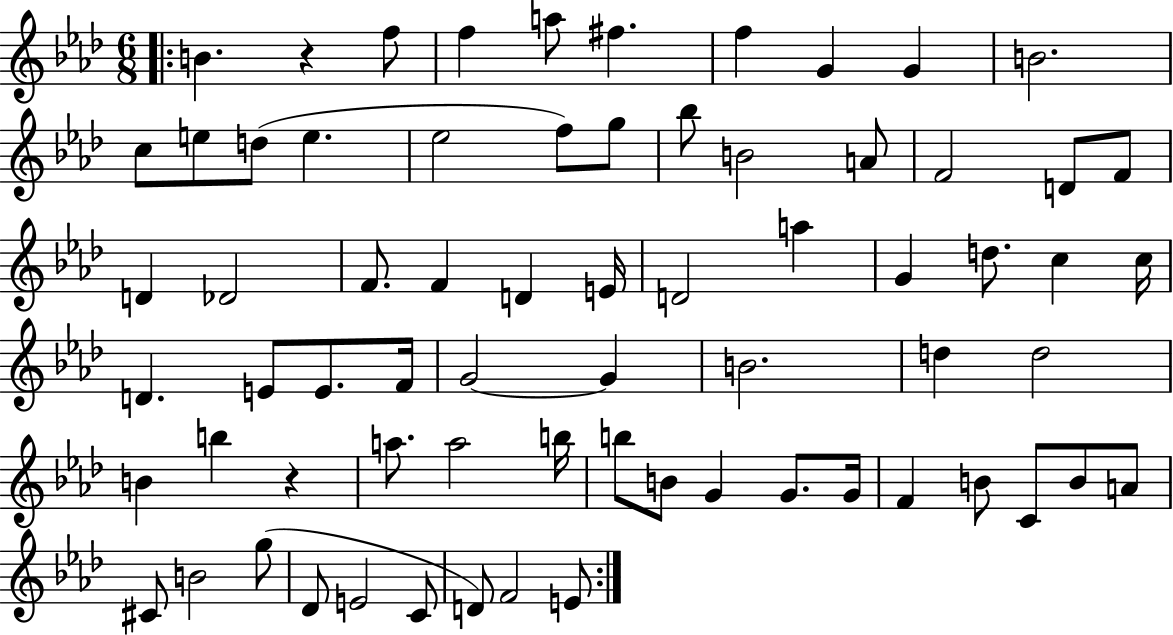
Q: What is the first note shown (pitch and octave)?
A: B4